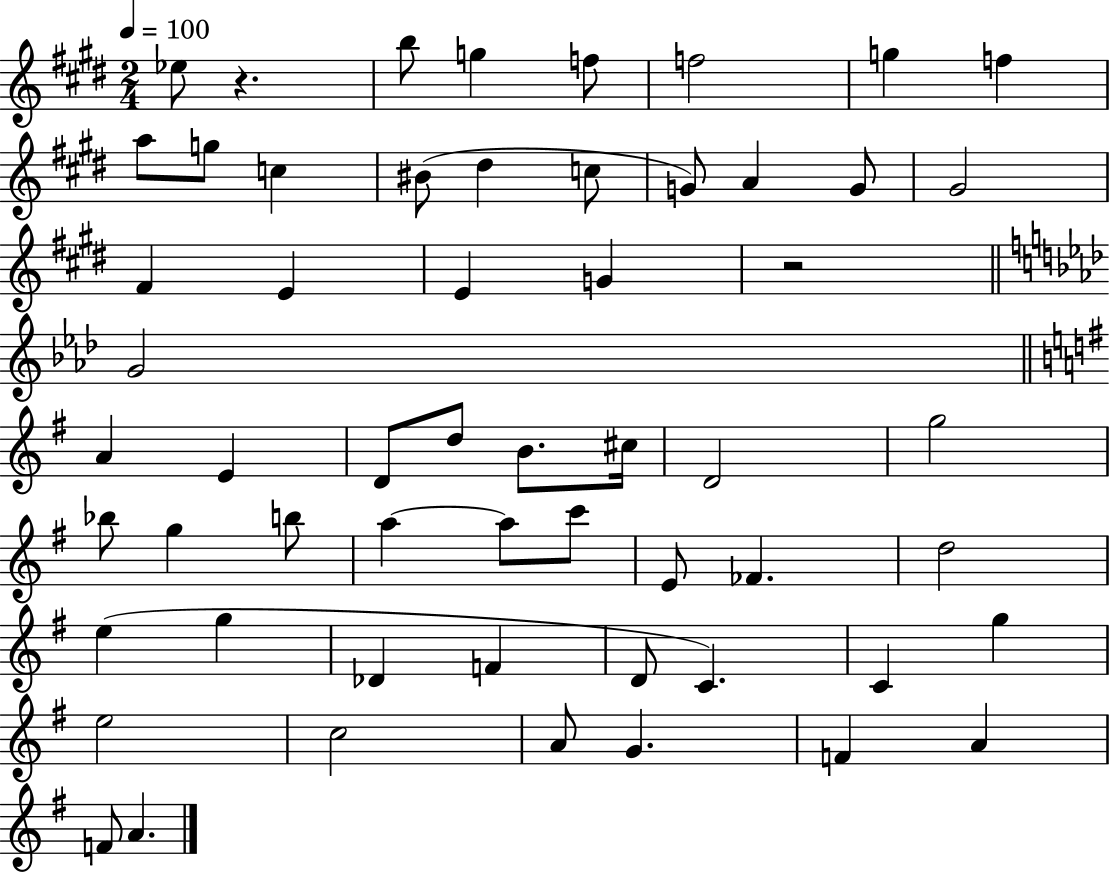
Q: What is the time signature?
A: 2/4